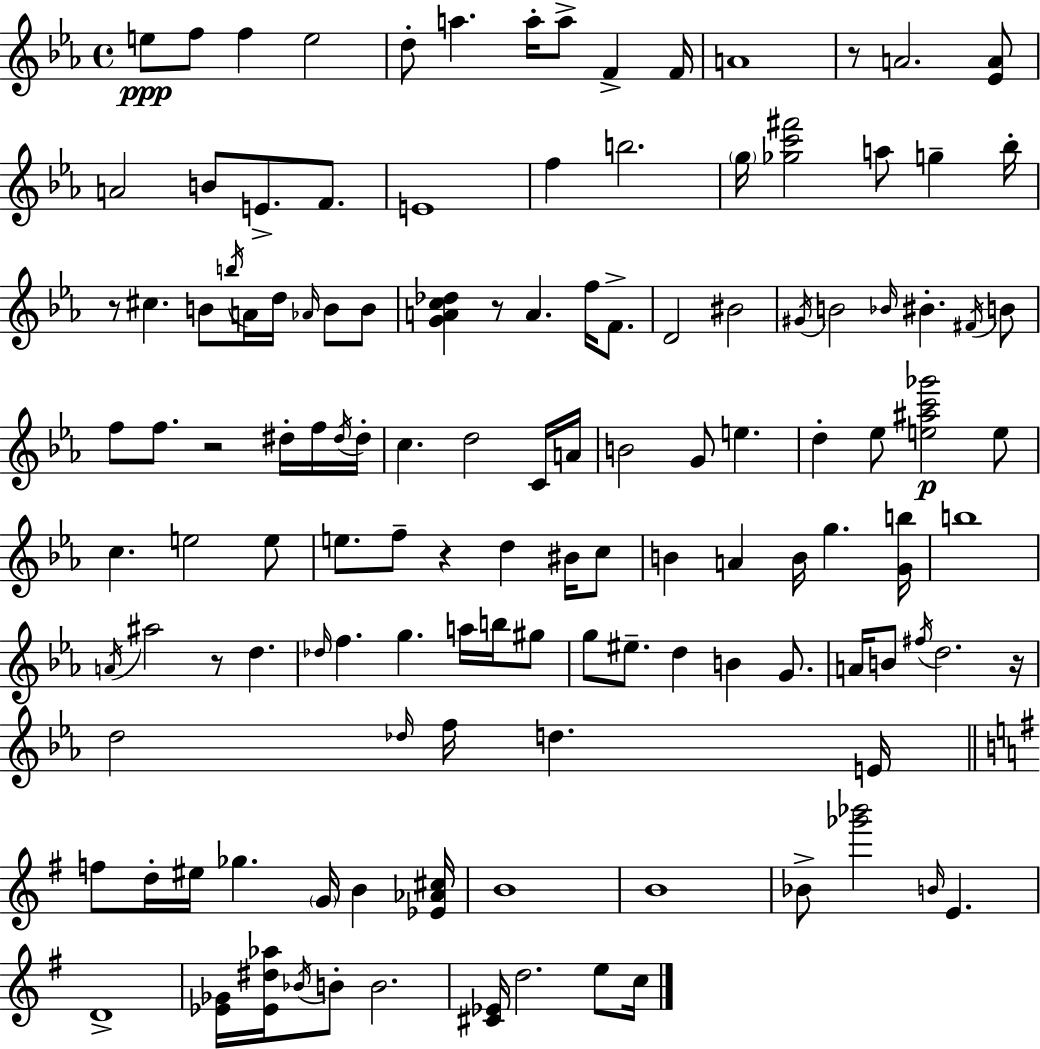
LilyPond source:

{
  \clef treble
  \time 4/4
  \defaultTimeSignature
  \key c \minor
  e''8\ppp f''8 f''4 e''2 | d''8-. a''4. a''16-. a''8-> f'4-> f'16 | a'1 | r8 a'2. <ees' a'>8 | \break a'2 b'8 e'8.-> f'8. | e'1 | f''4 b''2. | \parenthesize g''16 <ges'' c''' fis'''>2 a''8 g''4-- bes''16-. | \break r8 cis''4. b'8 \acciaccatura { b''16 } a'16 d''16 \grace { aes'16 } b'8 b'8 | <g' a' c'' des''>4 r8 a'4. f''16 f'8.-> | d'2 bis'2 | \acciaccatura { gis'16 } b'2 \grace { bes'16 } bis'4.-. \acciaccatura { fis'16 } b'8 | \break f''8 f''8. r2 dis''16-. f''16 \acciaccatura { dis''16 } dis''16-. | c''4. d''2 c'16 a'16 | b'2 g'8 e''4. | d''4-. ees''8 <e'' ais'' c''' ges'''>2\p e''8 | \break c''4. e''2 e''8 | e''8. f''8-- r4 d''4 bis'16 c''8 | b'4 a'4 b'16 g''4. <g' b''>16 | b''1 | \break \acciaccatura { a'16 } ais''2 r8 d''4. | \grace { des''16 } f''4. g''4. a''16 b''16 gis''8 | g''8 eis''8.-- d''4 b'4 g'8. | a'16 b'8 \acciaccatura { fis''16 } d''2. r16 | \break d''2 \grace { des''16 } f''16 d''4. e'16 | \bar "||" \break \key e \minor f''8 d''16-. eis''16 ges''4. \parenthesize g'16 b'4 <ees' aes' cis''>16 | b'1 | b'1 | bes'8-> <ges''' bes'''>2 \grace { b'16 } e'4. | \break d'1-> | <ees' ges'>16 <ees' dis'' aes''>16 \acciaccatura { bes'16 } b'8-. b'2. | <cis' ees'>16 d''2. e''8 c''16 | \bar "|."
}